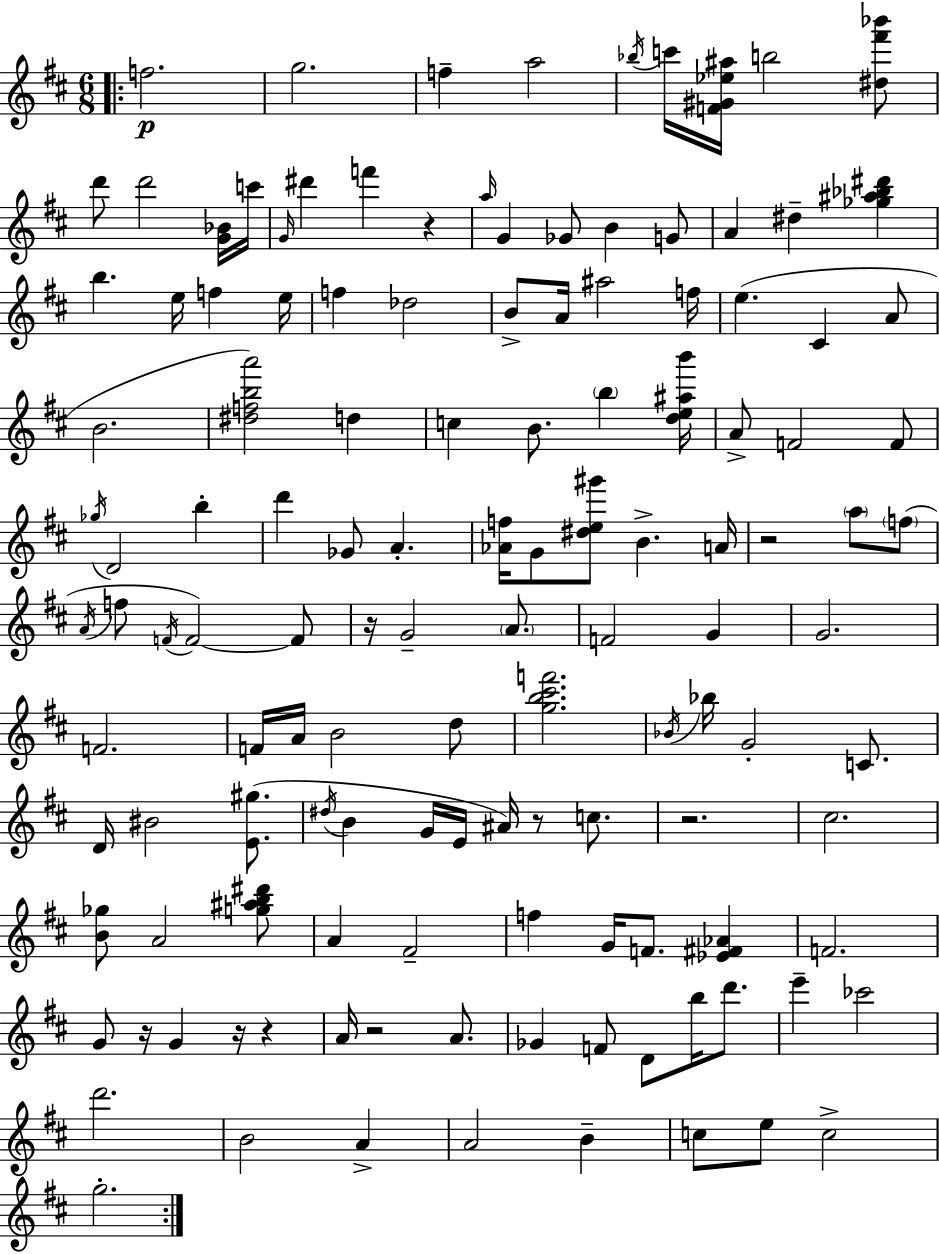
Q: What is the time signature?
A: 6/8